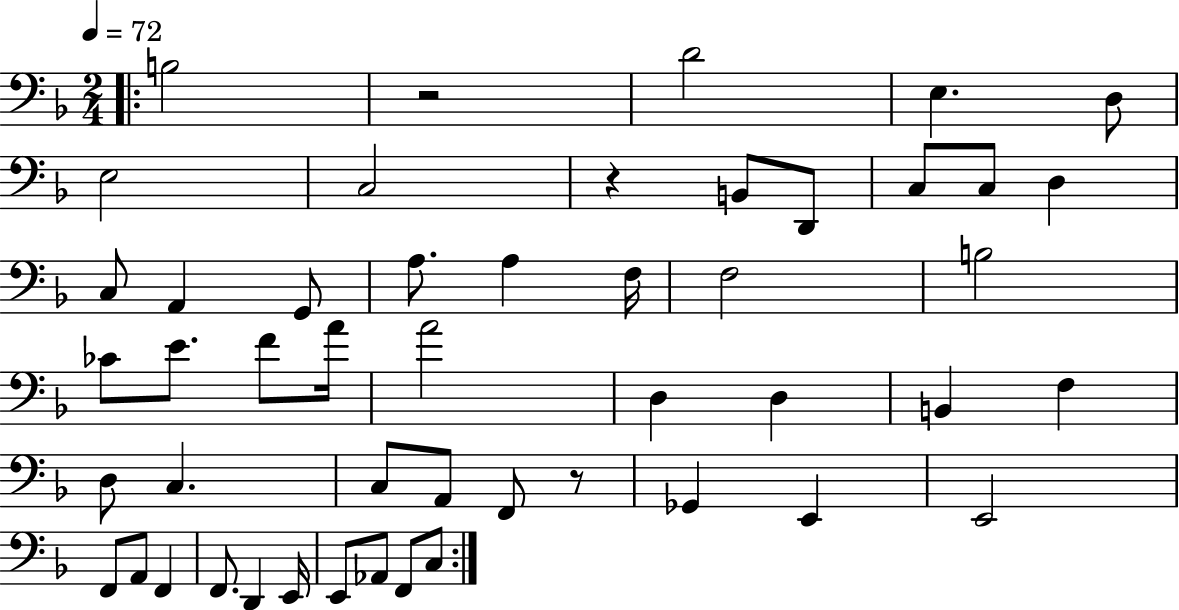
{
  \clef bass
  \numericTimeSignature
  \time 2/4
  \key f \major
  \tempo 4 = 72
  \repeat volta 2 { \bar ".|:" b2 | r2 | d'2 | e4. d8 | \break e2 | c2 | r4 b,8 d,8 | c8 c8 d4 | \break c8 a,4 g,8 | a8. a4 f16 | f2 | b2 | \break ces'8 e'8. f'8 a'16 | a'2 | d4 d4 | b,4 f4 | \break d8 c4. | c8 a,8 f,8 r8 | ges,4 e,4 | e,2 | \break f,8 a,8 f,4 | f,8. d,4 e,16 | e,8 aes,8 f,8 c8 | }
}